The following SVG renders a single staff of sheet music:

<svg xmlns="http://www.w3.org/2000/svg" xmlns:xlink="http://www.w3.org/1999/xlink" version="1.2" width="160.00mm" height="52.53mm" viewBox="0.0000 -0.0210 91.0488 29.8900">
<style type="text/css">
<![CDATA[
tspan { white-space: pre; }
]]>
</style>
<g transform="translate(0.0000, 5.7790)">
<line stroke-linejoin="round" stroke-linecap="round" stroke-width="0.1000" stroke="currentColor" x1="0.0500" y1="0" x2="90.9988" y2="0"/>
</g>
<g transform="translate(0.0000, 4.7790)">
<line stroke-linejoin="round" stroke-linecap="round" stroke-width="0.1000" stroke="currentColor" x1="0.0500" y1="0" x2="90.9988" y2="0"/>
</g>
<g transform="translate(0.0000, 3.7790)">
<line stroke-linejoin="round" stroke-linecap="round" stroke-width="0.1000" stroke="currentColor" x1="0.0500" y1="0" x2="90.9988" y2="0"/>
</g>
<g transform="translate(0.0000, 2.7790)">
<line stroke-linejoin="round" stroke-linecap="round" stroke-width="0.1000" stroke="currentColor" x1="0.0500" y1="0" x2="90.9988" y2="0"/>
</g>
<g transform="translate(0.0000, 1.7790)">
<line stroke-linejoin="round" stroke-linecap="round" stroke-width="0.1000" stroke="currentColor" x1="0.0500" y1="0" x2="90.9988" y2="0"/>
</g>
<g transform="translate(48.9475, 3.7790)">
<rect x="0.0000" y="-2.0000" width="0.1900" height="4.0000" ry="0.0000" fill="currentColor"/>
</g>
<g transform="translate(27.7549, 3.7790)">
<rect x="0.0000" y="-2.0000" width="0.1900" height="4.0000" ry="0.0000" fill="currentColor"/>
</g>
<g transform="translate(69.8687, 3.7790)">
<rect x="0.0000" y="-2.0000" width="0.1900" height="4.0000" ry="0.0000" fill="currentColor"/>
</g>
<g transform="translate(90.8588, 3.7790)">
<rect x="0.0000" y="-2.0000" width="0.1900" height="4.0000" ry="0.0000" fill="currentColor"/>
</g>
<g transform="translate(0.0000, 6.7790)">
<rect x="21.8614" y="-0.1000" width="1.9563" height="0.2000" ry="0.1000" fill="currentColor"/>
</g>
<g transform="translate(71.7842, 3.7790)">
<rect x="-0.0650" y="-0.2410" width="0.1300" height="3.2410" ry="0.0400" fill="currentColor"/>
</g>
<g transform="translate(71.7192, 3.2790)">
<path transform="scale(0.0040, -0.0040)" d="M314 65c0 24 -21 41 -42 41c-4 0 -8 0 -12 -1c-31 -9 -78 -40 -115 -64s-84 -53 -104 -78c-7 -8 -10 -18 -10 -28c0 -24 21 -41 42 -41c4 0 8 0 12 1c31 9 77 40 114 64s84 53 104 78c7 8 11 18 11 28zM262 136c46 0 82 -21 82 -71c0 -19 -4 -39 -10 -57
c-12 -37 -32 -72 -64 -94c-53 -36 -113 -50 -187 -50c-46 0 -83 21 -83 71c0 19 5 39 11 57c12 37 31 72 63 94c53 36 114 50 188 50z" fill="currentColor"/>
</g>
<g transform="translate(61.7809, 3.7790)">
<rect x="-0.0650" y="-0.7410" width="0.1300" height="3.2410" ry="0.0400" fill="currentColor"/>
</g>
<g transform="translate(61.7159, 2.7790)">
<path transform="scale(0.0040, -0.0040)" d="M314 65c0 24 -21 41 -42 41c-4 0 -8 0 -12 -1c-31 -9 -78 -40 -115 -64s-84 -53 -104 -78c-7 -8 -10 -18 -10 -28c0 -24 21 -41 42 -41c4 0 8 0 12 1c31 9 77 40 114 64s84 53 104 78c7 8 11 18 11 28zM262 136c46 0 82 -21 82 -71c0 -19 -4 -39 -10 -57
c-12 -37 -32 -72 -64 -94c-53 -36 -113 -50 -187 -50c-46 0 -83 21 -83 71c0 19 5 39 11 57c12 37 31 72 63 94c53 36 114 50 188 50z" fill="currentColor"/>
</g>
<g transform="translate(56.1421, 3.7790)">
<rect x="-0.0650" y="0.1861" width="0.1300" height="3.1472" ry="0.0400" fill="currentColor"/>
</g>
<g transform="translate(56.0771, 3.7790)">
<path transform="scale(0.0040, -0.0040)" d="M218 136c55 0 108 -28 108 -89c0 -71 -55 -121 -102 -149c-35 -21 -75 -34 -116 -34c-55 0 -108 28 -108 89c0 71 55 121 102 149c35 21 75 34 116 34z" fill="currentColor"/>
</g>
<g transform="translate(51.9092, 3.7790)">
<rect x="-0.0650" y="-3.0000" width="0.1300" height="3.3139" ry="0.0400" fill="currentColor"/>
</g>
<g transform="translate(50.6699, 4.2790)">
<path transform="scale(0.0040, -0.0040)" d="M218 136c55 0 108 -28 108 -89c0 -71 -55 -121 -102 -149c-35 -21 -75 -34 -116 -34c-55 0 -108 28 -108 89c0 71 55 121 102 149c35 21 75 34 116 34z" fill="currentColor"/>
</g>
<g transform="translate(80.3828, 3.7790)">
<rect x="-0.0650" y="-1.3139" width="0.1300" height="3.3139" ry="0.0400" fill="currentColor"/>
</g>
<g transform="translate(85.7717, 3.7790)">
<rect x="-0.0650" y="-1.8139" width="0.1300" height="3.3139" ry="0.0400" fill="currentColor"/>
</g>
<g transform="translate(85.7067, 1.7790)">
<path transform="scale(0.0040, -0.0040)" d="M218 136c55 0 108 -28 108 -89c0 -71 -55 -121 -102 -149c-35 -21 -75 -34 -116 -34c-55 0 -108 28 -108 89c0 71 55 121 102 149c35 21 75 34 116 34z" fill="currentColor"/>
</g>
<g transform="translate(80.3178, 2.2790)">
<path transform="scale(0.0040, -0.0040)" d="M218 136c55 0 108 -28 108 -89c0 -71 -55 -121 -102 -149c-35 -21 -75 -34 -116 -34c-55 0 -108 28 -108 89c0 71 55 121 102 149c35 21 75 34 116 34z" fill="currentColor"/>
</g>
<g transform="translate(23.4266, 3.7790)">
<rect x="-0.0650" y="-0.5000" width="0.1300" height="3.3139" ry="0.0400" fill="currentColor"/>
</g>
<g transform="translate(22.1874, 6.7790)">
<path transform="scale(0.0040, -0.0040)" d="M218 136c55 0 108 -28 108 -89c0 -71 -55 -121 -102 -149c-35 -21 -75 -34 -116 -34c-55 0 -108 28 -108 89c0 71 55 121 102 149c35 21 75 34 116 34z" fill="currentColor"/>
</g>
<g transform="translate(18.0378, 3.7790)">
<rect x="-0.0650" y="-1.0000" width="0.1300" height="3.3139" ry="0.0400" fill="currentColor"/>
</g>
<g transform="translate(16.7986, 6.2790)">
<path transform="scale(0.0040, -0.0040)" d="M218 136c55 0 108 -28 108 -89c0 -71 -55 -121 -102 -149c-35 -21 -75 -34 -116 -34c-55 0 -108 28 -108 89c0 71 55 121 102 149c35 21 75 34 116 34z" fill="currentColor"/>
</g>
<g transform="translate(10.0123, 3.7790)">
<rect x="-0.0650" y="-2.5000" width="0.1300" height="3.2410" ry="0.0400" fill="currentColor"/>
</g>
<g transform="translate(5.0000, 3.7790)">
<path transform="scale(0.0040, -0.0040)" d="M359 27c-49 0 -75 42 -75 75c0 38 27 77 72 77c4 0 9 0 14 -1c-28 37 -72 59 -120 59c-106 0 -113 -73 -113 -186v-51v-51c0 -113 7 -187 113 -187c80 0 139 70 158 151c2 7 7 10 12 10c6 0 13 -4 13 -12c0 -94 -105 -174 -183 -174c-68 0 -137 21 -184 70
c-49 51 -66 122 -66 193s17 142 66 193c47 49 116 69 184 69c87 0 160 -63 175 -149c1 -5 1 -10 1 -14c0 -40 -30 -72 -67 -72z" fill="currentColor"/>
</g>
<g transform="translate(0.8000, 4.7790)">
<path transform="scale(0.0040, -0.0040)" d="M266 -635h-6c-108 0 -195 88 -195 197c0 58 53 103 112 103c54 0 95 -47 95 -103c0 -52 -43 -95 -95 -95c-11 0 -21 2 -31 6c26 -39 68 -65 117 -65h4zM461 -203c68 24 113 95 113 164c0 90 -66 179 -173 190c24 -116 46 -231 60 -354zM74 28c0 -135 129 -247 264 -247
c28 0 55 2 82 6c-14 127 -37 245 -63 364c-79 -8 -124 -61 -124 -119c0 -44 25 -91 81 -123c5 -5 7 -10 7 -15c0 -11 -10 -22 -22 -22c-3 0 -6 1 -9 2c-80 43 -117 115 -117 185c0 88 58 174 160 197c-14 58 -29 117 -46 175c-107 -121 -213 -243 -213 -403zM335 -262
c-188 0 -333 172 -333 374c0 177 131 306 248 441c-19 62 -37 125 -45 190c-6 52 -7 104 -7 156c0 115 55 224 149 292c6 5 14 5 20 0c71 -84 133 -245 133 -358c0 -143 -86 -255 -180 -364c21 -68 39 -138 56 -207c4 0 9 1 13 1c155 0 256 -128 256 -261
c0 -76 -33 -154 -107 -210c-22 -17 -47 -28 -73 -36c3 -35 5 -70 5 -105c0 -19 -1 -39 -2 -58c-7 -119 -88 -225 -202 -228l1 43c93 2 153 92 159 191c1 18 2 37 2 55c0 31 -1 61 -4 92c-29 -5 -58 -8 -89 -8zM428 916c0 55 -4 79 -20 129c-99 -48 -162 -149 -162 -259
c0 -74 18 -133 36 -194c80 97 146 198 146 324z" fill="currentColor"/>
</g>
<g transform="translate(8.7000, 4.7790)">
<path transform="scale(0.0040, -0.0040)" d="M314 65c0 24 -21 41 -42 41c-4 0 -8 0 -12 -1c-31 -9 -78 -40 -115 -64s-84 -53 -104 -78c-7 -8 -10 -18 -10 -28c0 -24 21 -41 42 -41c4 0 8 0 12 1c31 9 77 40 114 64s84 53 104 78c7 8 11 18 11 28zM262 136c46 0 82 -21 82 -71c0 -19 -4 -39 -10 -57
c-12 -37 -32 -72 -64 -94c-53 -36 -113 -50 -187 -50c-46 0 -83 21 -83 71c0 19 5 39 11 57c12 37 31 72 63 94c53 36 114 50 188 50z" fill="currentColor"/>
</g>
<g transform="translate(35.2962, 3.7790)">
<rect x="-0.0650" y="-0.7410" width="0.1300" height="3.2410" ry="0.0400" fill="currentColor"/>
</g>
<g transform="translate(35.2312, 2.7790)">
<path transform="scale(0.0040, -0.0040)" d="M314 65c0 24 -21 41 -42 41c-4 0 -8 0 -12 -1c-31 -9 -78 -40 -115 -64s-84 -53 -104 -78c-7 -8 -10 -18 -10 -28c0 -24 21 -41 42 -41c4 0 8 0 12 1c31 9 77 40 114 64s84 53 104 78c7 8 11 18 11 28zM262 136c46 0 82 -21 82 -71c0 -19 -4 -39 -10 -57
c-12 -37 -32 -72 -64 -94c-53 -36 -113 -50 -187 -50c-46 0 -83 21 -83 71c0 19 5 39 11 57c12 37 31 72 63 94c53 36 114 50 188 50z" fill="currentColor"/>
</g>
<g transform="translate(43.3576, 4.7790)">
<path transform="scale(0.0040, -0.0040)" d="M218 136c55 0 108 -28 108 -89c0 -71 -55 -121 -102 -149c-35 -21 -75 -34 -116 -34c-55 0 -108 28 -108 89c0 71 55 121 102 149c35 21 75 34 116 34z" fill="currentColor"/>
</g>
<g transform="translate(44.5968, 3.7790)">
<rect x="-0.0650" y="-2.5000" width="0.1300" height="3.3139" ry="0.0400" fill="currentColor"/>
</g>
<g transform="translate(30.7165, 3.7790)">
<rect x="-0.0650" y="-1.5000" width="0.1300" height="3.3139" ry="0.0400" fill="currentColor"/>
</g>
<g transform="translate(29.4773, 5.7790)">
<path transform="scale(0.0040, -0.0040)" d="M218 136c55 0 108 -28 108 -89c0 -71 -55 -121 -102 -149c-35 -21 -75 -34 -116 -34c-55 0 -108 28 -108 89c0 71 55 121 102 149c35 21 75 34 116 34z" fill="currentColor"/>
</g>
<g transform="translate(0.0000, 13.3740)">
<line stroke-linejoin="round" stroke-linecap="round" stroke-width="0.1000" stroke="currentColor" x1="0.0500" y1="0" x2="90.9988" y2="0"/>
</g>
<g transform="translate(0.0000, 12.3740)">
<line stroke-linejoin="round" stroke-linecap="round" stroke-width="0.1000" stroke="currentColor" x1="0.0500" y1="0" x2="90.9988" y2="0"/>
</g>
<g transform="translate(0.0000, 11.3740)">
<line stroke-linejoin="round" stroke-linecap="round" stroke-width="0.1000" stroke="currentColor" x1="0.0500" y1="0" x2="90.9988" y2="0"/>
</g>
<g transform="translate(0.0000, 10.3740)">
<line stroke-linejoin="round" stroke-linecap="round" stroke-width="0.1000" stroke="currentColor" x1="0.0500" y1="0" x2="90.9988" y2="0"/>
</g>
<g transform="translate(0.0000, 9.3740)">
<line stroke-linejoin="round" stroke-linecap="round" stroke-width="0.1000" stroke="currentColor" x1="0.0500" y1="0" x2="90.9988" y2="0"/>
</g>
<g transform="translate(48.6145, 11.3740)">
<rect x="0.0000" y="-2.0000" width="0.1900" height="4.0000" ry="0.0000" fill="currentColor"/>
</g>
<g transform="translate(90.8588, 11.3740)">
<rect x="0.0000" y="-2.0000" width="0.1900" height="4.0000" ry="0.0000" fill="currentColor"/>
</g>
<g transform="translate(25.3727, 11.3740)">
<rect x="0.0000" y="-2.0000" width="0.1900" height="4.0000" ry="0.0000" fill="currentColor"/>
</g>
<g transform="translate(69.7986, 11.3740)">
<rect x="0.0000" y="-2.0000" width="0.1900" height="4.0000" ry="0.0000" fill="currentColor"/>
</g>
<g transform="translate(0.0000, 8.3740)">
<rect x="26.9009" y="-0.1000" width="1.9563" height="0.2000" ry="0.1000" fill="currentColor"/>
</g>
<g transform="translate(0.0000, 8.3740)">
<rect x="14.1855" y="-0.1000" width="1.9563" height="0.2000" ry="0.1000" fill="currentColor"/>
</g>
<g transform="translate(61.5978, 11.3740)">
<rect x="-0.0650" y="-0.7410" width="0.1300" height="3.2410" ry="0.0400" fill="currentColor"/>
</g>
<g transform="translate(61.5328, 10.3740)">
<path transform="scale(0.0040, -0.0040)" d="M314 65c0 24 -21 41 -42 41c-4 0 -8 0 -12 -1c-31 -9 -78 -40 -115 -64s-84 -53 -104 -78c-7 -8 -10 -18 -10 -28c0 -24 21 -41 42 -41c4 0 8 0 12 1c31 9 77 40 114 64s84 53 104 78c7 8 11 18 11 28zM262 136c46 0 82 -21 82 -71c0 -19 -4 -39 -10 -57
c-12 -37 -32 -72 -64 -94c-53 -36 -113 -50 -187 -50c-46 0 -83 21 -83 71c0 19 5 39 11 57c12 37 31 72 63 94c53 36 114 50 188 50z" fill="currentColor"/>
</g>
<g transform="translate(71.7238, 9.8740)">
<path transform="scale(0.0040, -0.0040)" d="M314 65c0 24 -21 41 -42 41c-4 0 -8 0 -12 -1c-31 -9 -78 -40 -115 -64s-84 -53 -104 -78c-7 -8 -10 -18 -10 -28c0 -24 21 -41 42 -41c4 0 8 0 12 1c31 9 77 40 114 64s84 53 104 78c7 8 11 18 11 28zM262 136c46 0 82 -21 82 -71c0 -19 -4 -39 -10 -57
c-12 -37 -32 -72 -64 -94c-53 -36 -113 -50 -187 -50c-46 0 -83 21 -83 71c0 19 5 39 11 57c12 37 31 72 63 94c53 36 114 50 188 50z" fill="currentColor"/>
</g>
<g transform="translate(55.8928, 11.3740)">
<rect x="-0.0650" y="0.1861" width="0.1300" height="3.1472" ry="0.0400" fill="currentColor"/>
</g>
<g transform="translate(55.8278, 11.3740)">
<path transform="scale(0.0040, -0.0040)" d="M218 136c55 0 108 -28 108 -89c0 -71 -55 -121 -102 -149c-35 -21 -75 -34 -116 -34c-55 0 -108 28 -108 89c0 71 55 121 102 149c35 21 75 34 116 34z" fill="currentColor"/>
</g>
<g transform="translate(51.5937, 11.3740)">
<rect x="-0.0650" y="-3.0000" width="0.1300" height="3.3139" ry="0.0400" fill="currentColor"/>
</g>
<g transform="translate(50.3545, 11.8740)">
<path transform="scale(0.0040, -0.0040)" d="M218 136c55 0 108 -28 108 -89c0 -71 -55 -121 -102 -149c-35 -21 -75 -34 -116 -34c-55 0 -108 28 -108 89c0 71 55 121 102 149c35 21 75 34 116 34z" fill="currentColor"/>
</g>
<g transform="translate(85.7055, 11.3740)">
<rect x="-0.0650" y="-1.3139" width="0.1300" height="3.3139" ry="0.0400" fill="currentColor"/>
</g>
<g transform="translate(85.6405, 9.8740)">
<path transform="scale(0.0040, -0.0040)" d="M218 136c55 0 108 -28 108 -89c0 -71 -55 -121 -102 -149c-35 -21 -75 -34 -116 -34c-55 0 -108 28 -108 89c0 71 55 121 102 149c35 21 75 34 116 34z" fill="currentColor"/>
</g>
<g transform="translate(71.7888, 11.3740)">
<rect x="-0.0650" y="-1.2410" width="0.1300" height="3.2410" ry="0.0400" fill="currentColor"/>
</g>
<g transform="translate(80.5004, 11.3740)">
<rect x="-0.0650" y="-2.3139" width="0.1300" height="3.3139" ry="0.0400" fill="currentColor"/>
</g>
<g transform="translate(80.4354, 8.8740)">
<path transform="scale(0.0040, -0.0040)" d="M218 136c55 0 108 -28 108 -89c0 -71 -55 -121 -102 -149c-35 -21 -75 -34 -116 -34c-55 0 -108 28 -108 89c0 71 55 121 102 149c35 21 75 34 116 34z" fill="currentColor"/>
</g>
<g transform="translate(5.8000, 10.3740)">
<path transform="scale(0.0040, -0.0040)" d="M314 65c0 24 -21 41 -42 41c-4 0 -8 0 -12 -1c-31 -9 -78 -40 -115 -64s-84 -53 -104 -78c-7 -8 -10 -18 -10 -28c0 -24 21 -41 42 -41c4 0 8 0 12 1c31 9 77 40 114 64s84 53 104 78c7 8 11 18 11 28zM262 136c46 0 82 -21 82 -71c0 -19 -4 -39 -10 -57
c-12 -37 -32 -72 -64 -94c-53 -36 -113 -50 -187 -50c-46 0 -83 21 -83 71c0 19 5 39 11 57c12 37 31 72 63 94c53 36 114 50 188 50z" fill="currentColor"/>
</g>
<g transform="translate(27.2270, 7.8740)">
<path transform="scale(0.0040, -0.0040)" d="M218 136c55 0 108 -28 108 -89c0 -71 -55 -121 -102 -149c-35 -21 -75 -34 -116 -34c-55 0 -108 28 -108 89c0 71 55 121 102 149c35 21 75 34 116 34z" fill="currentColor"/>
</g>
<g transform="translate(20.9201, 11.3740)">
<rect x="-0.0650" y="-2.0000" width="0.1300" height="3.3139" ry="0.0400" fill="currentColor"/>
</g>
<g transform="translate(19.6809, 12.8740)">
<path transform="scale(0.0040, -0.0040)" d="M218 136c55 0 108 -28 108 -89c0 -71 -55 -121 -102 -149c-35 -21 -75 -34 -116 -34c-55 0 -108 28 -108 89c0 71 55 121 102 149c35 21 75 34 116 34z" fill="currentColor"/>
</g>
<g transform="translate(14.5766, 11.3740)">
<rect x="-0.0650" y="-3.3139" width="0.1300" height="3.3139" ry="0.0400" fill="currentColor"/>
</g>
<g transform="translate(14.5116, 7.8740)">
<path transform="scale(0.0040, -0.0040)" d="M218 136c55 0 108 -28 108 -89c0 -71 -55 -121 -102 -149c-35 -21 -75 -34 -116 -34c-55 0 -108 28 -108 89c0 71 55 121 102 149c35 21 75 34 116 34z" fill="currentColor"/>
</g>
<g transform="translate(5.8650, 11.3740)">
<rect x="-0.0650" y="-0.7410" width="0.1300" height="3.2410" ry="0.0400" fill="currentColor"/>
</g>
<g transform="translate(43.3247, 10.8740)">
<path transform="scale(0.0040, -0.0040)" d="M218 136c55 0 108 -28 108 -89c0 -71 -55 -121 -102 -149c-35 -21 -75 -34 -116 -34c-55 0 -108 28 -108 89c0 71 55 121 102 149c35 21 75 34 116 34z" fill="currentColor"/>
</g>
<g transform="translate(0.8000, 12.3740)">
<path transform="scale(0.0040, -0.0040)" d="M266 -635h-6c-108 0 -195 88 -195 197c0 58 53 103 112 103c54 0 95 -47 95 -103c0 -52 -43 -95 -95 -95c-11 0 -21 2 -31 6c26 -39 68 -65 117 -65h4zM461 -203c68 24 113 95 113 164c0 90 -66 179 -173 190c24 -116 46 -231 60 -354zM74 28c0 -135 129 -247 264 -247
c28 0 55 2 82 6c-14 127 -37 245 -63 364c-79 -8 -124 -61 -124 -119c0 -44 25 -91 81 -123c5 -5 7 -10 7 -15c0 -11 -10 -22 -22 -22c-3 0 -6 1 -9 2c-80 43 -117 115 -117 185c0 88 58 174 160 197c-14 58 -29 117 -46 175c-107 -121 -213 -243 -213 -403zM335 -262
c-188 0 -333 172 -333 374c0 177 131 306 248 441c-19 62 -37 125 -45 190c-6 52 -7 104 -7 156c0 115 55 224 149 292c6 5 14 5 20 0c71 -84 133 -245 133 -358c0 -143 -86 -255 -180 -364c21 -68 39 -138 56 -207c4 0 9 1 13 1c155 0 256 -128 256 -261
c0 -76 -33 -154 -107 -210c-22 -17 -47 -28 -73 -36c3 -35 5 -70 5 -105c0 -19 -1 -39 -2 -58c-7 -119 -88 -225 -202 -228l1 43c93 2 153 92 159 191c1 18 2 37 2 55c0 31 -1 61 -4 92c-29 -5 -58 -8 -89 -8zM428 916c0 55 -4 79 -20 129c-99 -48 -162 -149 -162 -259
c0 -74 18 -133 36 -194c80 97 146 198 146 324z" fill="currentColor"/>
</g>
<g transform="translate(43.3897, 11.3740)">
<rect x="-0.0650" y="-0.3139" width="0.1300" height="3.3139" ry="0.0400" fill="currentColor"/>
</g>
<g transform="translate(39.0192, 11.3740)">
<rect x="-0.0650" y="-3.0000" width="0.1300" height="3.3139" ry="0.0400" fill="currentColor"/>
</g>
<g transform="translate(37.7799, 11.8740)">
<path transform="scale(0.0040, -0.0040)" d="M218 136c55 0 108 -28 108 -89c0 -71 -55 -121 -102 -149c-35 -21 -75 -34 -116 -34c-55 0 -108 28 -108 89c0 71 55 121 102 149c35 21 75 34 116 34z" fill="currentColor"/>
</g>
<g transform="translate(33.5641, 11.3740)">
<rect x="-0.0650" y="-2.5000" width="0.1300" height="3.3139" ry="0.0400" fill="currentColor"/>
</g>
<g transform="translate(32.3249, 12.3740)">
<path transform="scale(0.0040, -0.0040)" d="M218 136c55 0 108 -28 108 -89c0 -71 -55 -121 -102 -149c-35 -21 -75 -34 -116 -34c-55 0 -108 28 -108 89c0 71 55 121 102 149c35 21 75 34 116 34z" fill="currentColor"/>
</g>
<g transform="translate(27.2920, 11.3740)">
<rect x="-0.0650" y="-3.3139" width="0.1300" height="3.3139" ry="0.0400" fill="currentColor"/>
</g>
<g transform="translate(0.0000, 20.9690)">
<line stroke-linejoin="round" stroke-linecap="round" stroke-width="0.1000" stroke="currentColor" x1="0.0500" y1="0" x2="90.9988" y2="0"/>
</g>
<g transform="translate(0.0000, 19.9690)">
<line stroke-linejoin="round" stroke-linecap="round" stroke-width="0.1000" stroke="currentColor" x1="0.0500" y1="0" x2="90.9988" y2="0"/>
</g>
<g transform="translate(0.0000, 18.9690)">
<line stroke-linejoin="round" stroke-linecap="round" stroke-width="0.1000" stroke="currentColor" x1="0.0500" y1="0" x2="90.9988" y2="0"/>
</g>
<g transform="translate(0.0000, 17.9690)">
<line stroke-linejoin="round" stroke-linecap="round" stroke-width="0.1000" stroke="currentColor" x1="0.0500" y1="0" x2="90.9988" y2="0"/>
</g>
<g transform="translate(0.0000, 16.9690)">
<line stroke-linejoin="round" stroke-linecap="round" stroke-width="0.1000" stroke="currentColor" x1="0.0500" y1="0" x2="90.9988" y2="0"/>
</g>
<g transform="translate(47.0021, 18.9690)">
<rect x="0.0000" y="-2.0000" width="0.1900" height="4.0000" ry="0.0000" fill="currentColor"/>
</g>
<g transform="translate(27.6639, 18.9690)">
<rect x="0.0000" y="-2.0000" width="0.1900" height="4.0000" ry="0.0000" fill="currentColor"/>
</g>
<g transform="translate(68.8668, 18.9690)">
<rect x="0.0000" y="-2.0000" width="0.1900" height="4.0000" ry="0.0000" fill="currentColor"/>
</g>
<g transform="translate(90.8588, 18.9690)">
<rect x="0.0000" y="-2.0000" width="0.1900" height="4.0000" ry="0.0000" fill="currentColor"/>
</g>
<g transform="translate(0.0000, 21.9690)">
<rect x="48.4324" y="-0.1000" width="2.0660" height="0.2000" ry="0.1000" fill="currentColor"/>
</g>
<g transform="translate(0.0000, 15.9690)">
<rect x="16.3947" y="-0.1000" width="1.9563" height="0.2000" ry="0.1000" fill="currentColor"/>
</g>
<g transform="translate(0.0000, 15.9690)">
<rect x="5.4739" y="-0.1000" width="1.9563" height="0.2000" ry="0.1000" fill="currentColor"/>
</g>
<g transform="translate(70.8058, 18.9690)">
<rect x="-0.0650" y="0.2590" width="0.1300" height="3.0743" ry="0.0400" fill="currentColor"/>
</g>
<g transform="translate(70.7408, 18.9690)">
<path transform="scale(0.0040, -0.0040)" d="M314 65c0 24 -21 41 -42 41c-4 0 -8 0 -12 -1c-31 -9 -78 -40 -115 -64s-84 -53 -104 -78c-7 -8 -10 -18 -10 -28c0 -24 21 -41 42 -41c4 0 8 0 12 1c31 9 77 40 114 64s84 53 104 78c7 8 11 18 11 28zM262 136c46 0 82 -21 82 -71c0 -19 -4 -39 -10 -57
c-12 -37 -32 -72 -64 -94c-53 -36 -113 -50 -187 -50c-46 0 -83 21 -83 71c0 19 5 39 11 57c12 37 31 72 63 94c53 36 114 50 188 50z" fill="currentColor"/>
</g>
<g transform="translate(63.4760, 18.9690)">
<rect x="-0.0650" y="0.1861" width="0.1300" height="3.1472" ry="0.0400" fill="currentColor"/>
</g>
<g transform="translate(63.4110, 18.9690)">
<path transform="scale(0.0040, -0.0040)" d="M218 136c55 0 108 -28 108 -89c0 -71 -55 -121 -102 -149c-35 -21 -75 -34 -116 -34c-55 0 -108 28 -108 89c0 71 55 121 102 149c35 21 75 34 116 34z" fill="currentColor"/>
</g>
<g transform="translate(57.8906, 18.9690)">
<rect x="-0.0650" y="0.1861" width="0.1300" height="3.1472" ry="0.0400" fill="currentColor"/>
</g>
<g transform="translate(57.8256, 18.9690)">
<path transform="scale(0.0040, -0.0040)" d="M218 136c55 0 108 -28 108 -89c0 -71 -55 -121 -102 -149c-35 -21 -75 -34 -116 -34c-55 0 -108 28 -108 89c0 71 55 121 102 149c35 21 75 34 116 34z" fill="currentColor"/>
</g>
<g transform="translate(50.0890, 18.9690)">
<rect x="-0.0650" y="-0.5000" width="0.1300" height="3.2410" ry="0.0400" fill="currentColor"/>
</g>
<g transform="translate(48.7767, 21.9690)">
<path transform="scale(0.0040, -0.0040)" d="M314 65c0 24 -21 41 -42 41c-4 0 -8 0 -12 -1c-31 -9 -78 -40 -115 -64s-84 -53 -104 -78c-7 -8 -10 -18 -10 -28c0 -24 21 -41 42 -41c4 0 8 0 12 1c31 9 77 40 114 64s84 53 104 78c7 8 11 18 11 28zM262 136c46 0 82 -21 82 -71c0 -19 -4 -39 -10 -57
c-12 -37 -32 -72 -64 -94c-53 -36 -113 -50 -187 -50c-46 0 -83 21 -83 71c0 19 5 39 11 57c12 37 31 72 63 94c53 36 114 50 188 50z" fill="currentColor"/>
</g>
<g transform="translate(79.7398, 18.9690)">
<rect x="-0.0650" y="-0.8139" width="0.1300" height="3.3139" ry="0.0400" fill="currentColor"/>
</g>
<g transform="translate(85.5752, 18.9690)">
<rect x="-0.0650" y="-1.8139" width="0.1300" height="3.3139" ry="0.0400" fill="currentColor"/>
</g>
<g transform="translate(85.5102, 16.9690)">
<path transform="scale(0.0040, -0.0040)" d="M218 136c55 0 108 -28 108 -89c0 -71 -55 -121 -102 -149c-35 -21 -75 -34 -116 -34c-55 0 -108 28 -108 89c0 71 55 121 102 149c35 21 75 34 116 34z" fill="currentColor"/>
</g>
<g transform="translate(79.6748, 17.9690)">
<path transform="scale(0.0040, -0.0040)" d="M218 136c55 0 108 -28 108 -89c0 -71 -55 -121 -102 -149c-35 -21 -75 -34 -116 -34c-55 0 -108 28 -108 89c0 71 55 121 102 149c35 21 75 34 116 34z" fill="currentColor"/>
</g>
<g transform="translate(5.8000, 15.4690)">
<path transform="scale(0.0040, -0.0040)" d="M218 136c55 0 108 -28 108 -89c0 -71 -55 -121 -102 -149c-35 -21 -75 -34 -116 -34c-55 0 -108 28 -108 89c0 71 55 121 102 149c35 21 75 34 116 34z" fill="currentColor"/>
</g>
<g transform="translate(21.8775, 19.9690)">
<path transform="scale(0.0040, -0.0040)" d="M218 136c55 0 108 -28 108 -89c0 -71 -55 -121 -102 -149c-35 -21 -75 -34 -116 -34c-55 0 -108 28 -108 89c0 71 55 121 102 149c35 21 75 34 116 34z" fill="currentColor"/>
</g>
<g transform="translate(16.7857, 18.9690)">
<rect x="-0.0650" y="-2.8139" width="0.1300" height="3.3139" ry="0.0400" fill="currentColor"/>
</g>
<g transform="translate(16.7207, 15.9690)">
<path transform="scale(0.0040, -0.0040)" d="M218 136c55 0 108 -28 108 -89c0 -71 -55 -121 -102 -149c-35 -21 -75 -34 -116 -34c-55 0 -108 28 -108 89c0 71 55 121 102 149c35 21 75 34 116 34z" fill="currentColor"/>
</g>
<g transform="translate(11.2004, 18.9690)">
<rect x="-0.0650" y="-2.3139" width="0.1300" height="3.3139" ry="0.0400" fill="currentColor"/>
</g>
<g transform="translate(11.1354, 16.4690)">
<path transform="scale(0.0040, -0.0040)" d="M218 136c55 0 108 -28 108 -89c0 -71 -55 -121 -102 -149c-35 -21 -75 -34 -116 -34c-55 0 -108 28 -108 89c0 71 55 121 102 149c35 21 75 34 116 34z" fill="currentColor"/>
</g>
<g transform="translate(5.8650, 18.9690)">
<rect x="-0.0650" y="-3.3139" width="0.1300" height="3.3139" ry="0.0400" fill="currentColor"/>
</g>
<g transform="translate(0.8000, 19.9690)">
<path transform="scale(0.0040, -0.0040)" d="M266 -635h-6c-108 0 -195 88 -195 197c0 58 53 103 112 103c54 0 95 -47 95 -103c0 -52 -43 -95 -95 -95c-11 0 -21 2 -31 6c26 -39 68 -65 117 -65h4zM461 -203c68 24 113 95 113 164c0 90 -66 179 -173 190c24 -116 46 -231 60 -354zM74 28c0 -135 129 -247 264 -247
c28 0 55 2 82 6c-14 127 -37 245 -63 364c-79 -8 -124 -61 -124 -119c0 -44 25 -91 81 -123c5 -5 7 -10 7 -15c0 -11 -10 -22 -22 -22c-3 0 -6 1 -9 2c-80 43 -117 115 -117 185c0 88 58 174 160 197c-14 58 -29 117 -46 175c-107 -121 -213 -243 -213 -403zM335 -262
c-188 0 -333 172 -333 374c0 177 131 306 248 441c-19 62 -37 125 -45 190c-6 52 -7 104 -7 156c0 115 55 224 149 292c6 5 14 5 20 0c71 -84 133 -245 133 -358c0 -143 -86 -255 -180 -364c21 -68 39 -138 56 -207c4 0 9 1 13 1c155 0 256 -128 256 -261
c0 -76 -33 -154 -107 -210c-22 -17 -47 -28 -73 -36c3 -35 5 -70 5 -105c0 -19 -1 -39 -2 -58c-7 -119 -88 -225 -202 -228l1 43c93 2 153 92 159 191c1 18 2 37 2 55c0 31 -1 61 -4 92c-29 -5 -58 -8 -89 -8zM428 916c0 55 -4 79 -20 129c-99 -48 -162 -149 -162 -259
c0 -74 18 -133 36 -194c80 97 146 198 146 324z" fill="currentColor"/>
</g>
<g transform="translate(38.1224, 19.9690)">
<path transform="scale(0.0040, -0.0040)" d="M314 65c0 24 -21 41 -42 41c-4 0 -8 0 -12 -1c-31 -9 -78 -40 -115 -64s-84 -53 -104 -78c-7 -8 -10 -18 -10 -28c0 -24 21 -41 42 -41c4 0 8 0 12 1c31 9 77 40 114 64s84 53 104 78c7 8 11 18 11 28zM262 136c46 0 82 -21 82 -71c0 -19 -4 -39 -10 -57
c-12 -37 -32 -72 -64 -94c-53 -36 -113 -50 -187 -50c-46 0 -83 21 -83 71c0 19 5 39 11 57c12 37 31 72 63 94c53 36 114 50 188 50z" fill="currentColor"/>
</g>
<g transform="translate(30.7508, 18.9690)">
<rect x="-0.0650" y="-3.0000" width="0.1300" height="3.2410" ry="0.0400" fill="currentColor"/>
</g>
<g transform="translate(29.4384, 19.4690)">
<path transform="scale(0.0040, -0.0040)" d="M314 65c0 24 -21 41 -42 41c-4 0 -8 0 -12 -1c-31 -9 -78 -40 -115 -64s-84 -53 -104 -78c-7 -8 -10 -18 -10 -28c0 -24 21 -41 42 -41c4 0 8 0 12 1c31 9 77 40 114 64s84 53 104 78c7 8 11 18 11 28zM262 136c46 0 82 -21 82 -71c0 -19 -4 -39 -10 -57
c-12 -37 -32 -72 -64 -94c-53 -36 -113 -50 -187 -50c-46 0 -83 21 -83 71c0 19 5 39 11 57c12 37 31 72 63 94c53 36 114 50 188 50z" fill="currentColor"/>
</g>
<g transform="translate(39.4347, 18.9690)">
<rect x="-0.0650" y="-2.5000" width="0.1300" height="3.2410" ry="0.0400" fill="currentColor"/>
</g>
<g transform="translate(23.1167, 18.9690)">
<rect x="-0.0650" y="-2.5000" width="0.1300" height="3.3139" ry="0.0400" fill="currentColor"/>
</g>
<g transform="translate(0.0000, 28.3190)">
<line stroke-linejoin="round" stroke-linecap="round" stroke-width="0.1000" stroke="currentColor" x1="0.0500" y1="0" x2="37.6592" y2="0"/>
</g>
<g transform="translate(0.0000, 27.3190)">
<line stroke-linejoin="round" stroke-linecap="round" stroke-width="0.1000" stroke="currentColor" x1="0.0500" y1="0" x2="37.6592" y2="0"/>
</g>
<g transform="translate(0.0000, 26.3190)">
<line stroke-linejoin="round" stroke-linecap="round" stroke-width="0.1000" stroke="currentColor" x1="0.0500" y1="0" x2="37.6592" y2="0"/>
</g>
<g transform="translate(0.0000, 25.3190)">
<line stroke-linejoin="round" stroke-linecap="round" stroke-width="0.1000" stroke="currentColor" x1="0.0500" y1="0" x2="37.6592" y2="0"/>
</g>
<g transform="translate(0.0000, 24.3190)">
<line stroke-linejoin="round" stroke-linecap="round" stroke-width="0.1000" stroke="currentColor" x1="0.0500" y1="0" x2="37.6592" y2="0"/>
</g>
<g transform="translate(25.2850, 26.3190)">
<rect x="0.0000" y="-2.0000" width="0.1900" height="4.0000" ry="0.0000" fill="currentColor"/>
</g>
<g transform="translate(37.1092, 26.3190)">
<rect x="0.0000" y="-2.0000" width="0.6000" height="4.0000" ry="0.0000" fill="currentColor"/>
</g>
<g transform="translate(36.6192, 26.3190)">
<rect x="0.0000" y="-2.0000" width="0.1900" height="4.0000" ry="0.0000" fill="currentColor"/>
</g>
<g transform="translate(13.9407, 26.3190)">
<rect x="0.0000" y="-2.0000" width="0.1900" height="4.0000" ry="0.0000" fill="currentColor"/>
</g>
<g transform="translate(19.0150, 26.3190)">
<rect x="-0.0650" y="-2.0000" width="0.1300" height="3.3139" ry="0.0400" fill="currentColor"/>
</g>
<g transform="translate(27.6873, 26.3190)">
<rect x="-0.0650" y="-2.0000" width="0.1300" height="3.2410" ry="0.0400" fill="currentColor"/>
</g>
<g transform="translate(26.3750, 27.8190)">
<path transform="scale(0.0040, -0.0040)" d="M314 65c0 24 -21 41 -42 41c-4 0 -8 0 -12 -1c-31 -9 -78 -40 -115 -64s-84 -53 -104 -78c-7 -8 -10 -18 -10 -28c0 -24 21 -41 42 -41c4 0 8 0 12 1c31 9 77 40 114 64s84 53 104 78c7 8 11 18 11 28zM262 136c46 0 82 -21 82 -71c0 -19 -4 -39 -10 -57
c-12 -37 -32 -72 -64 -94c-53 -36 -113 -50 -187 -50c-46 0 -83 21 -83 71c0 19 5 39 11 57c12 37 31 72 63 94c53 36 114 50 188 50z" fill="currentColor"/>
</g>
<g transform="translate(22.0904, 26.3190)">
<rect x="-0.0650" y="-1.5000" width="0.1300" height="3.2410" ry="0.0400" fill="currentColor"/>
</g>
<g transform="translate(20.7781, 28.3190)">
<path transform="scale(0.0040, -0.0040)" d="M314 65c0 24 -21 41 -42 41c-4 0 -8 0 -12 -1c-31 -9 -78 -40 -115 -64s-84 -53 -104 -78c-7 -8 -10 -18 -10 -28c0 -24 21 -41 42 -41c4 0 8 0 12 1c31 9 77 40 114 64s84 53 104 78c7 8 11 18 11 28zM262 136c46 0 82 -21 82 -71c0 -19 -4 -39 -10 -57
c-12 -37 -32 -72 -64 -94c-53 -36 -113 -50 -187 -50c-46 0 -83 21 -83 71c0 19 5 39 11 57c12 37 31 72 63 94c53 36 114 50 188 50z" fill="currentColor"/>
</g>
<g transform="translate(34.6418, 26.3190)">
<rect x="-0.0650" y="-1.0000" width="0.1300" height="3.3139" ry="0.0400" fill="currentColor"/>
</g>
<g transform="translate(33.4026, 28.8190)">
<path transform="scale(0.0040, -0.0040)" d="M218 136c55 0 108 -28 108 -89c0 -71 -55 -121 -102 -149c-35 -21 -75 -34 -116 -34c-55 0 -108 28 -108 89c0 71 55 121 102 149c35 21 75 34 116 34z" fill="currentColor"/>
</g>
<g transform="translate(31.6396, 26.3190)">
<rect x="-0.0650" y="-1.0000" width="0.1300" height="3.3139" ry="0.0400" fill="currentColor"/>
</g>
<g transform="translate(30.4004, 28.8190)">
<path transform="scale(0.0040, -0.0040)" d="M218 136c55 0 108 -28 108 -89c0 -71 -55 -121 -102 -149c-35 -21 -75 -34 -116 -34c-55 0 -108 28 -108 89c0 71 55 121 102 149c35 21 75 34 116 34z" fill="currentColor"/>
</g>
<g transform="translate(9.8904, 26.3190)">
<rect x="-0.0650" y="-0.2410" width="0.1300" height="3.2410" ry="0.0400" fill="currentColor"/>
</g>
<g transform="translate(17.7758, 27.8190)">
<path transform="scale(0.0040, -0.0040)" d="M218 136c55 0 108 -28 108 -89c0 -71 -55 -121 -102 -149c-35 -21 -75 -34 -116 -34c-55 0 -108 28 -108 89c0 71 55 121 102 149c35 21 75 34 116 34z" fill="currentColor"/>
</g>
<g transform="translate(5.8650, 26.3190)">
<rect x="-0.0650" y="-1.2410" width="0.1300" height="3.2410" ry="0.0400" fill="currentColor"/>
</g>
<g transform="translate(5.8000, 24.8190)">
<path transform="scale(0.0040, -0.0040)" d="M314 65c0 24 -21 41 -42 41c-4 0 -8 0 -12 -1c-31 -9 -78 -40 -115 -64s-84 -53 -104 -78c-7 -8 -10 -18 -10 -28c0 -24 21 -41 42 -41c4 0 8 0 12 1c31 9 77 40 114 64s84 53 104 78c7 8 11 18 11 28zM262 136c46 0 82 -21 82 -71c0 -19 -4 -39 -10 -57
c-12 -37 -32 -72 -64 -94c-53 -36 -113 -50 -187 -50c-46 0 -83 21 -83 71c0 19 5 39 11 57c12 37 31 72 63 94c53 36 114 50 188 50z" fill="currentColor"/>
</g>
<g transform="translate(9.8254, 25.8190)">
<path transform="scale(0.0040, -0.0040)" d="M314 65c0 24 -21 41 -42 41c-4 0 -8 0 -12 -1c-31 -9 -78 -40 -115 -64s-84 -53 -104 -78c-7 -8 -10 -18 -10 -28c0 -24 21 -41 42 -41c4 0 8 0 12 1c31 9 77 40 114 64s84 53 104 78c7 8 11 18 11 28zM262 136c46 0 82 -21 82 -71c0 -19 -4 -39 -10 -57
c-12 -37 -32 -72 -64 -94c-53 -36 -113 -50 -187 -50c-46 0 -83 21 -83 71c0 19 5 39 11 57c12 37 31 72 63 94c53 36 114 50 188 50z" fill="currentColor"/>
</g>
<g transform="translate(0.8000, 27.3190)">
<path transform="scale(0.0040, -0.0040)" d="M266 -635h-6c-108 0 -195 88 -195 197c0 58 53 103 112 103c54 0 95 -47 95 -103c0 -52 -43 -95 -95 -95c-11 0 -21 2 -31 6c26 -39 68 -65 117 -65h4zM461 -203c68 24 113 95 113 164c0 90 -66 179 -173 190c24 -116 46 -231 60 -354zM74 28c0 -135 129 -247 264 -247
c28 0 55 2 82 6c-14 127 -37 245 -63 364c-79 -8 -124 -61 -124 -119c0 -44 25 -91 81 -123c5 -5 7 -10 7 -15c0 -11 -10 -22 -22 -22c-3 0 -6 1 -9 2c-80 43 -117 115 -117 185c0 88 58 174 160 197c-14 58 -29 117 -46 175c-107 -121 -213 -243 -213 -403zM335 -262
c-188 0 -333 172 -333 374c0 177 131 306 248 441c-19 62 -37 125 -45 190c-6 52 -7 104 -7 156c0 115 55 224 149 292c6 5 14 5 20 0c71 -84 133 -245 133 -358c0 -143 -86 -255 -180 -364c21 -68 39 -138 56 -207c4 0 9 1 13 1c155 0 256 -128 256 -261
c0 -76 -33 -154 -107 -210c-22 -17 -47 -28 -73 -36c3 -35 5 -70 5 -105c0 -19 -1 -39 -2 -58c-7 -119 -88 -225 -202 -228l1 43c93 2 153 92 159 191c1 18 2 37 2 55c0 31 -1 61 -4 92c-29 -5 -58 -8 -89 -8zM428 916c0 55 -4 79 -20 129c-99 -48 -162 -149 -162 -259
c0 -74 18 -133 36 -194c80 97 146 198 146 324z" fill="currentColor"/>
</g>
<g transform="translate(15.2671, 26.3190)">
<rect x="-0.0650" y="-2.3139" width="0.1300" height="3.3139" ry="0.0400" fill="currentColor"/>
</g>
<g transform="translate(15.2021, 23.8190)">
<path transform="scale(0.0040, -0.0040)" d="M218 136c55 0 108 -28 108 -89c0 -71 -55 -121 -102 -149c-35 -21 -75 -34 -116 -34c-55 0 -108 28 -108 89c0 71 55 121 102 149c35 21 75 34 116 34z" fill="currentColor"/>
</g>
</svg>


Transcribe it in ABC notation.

X:1
T:
M:C
L:1/8
K:C
G4 D2 C2 | E2 d4 G2 | A2 B2 d4 | c4 e2 f2 |
d4 b2 F2 | b2 G2 A2 c2 | A2 B2 d4 | e4 g2 e2 |
b2 g2 a2 G2 | A4 G4 | C4 B2 B2 | B4 d2 f2 |
e4 c4 | g2 F2 E4 | F4 D2 D2 |]